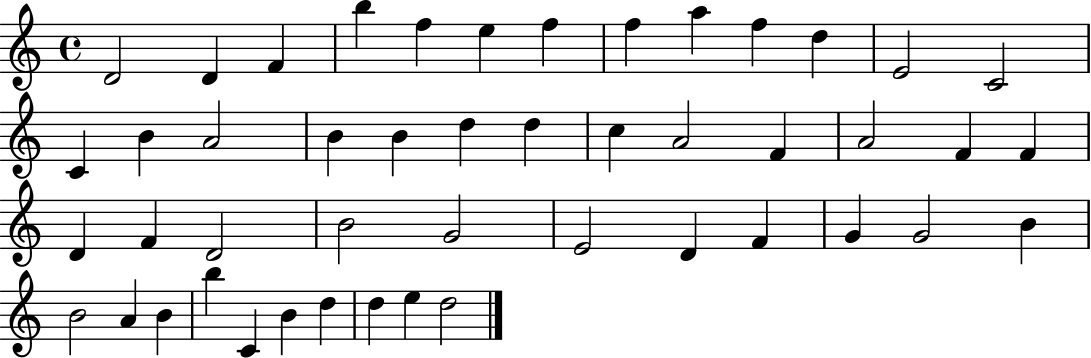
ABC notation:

X:1
T:
M:C
L:1/8
K:C
D4 D2 F2 | b2 f2 e2 f2 | f2 a2 f2 d2 | E4 C4 |
C2 B2 A4 | B2 B2 d2 d2 | c2 A4 F2 | A4 F2 F2 |
D2 F2 D4 | B4 G4 | E4 D2 F2 | G2 G4 B2 |
B4 A2 B2 | b2 C2 B2 d2 | d2 e2 d4 |]